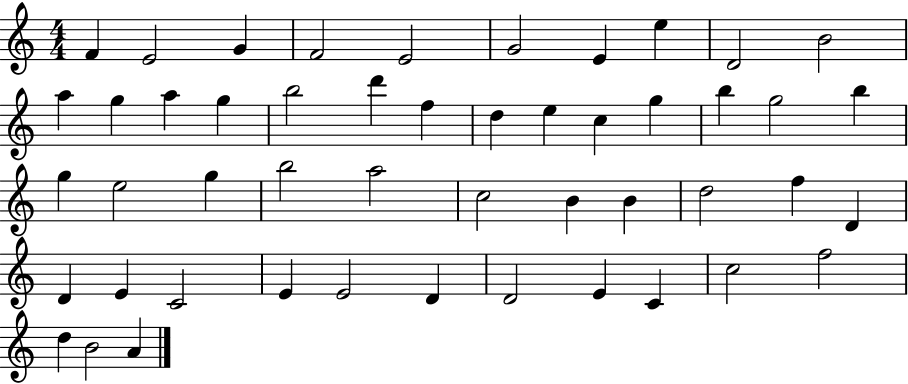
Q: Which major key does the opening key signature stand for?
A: C major